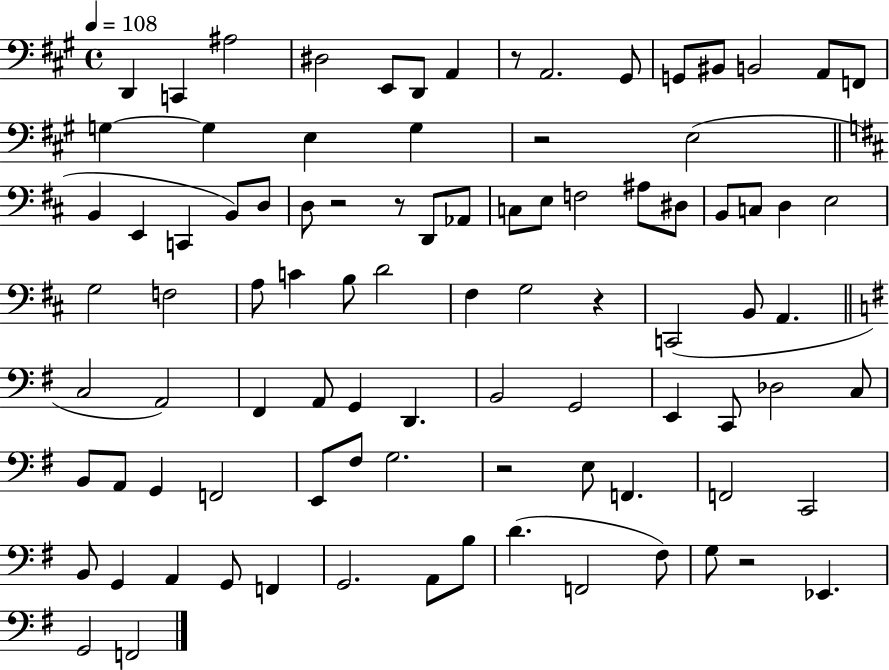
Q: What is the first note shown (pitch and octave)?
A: D2